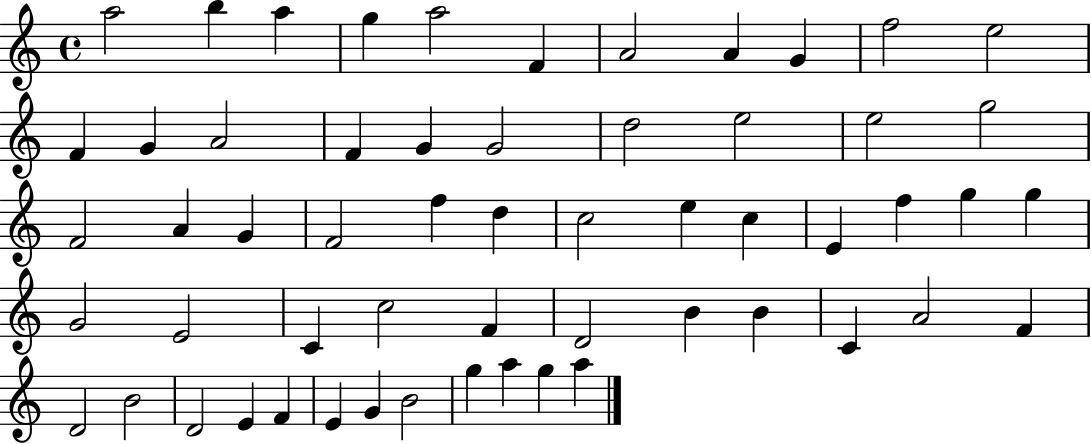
A5/h B5/q A5/q G5/q A5/h F4/q A4/h A4/q G4/q F5/h E5/h F4/q G4/q A4/h F4/q G4/q G4/h D5/h E5/h E5/h G5/h F4/h A4/q G4/q F4/h F5/q D5/q C5/h E5/q C5/q E4/q F5/q G5/q G5/q G4/h E4/h C4/q C5/h F4/q D4/h B4/q B4/q C4/q A4/h F4/q D4/h B4/h D4/h E4/q F4/q E4/q G4/q B4/h G5/q A5/q G5/q A5/q